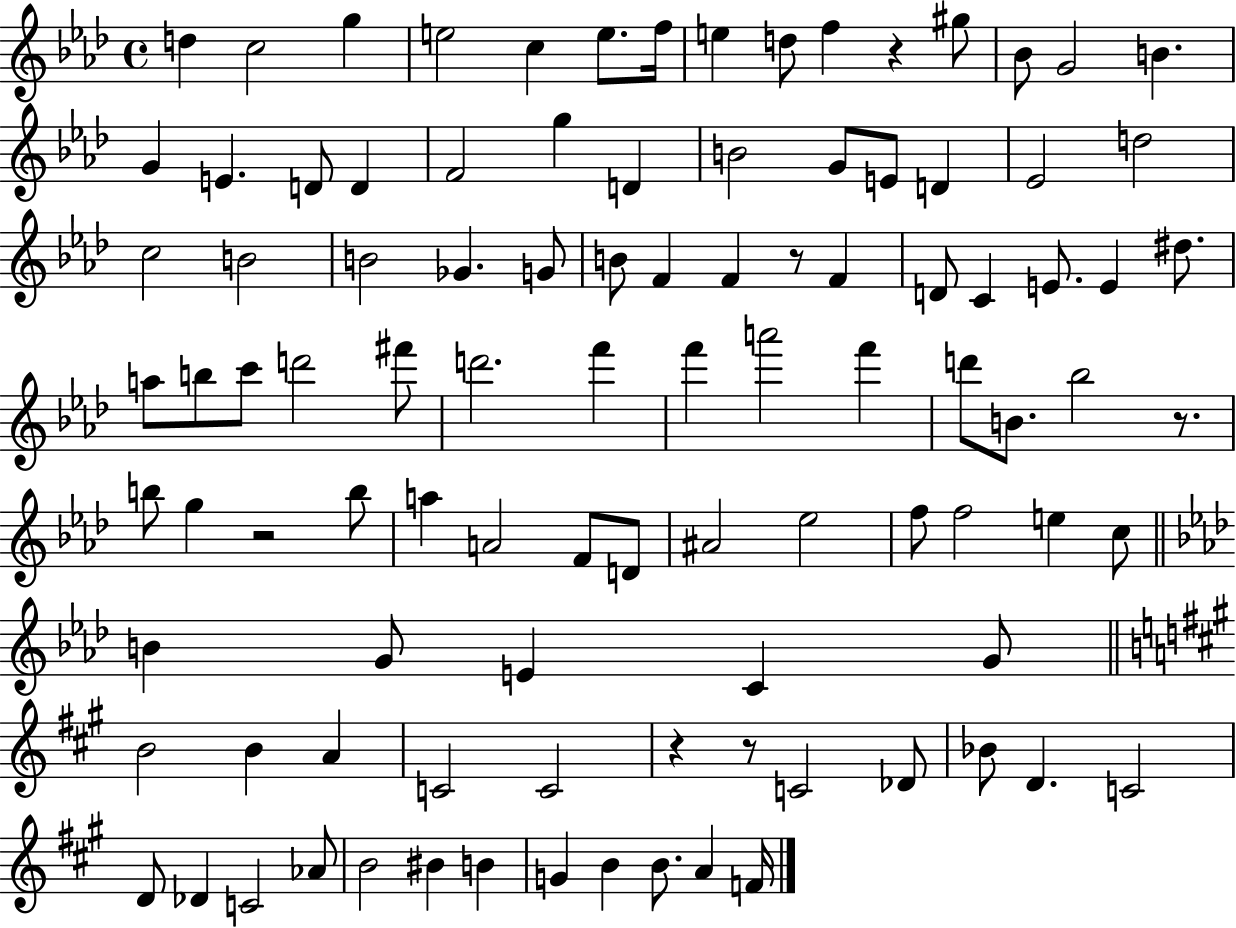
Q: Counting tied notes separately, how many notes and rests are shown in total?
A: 100